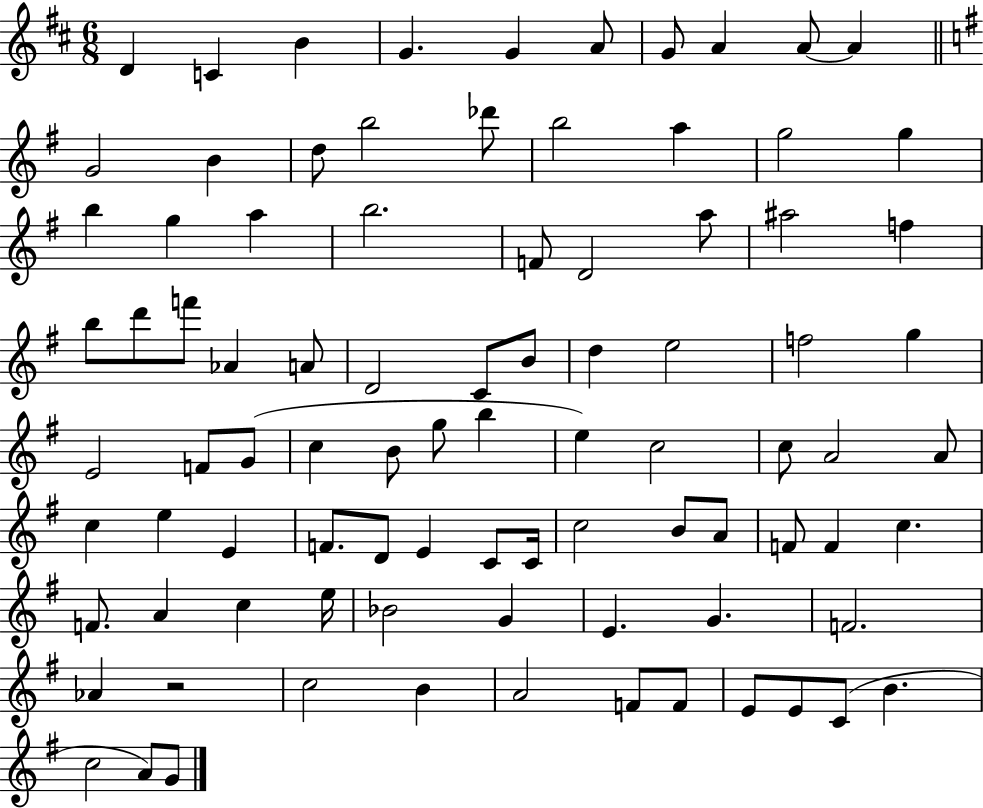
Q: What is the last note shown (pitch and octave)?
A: G4